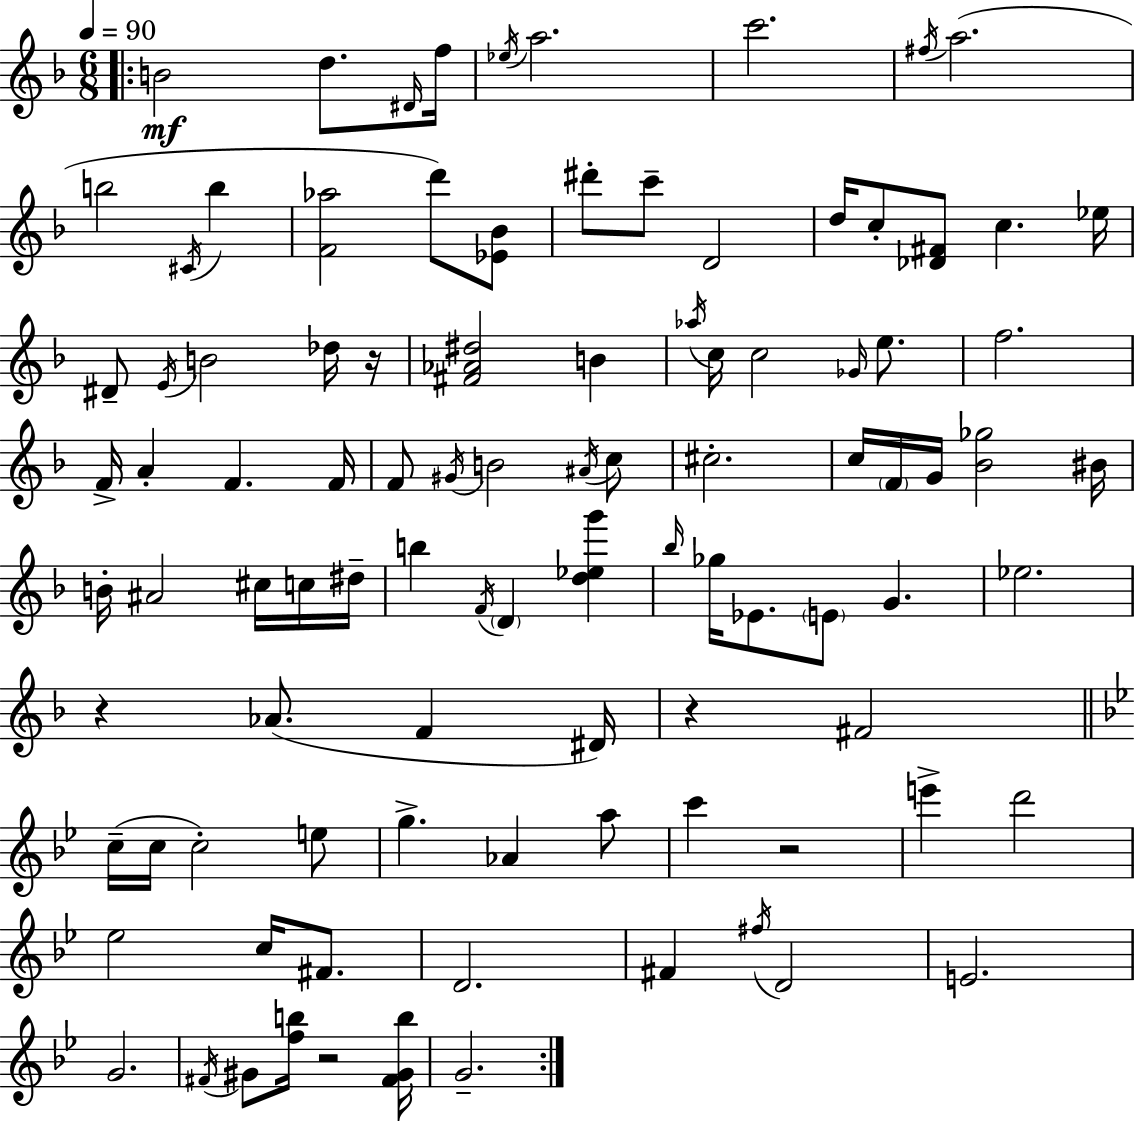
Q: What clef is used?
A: treble